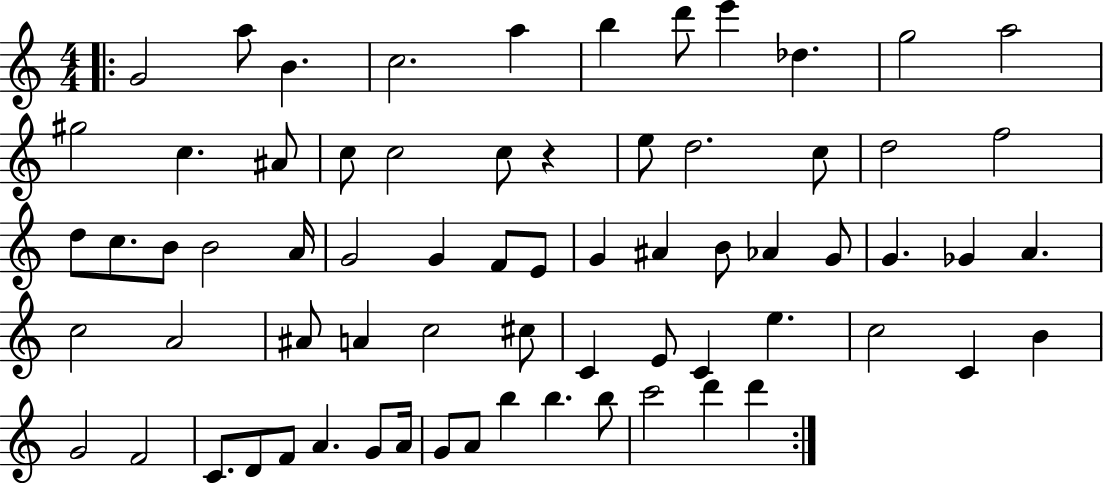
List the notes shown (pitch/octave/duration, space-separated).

G4/h A5/e B4/q. C5/h. A5/q B5/q D6/e E6/q Db5/q. G5/h A5/h G#5/h C5/q. A#4/e C5/e C5/h C5/e R/q E5/e D5/h. C5/e D5/h F5/h D5/e C5/e. B4/e B4/h A4/s G4/h G4/q F4/e E4/e G4/q A#4/q B4/e Ab4/q G4/e G4/q. Gb4/q A4/q. C5/h A4/h A#4/e A4/q C5/h C#5/e C4/q E4/e C4/q E5/q. C5/h C4/q B4/q G4/h F4/h C4/e. D4/e F4/e A4/q. G4/e A4/s G4/e A4/e B5/q B5/q. B5/e C6/h D6/q D6/q